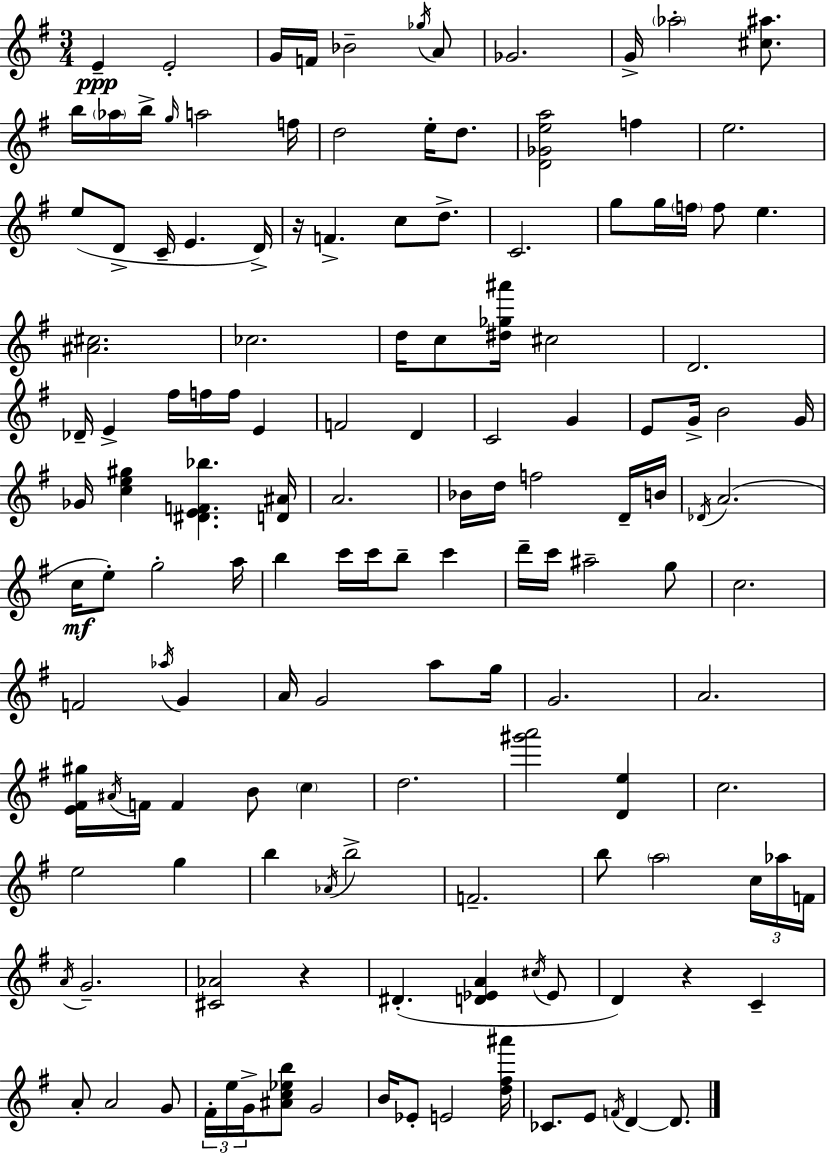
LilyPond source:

{
  \clef treble
  \numericTimeSignature
  \time 3/4
  \key e \minor
  e'4--\ppp e'2-. | g'16 f'16 bes'2-- \acciaccatura { ges''16 } a'8 | ges'2. | g'16-> \parenthesize aes''2-. <cis'' ais''>8. | \break b''16 \parenthesize aes''16 b''16-> \grace { g''16 } a''2 f''16 | d''2 e''16-. d''8. | <d' ges' e'' a''>2 f''4 | e''2. | \break e''8( d'8-> c'16-- e'4. d'16->) | r16 f'4.-> c''8 d''8.-> | c'2. | g''8 g''16 \parenthesize f''16 f''8 e''4. | \break <ais' cis''>2. | ces''2. | d''16 c''8 <dis'' ges'' ais'''>16 cis''2 | d'2. | \break des'16-- e'4-> fis''16 f''16 f''16 e'4 | f'2 d'4 | c'2 g'4 | e'8 g'16-> b'2 g'16 | \break ges'16 <c'' e'' gis''>4 <dis' e' f' bes''>4. <d' ais'>16 | a'2. | bes'16 d''16 f''2 d'16-- b'16 | \acciaccatura { des'16 } a'2.( | \break c''16\mf e''8-.) g''2-. a''16 | b''4 c'''16 c'''16 b''8-- c'''4 | d'''16-- c'''16 ais''2-- g''8 | c''2. | \break f'2 \acciaccatura { aes''16 } g'4 | a'16 g'2 a''8 g''16 | g'2. | a'2. | \break <e' fis' gis''>16 \acciaccatura { ais'16 } f'16 f'4 b'8 \parenthesize c''4 | d''2. | <gis''' a'''>2 <d' e''>4 | c''2. | \break e''2 g''4 | b''4 \acciaccatura { aes'16 } b''2-> | f'2.-- | b''8 \parenthesize a''2 \tuplet 3/2 { c''16 aes''16 f'16 } | \break \acciaccatura { a'16 } g'2.-- | <cis' aes'>2 r4 | dis'4.-.( <d' ees' a'>4 \acciaccatura { cis''16 } ees'8 | d'4) r4 c'4-- | \break a'8-. a'2 g'8 | \tuplet 3/2 { fis'16-. e''16 g'16-> } <ais' c'' ees'' b''>8 g'2 | b'16 ees'8-. e'2 <d'' fis'' ais'''>16 | ces'8. e'8 \acciaccatura { f'16 } d'4~ d'8. | \break \bar "|."
}